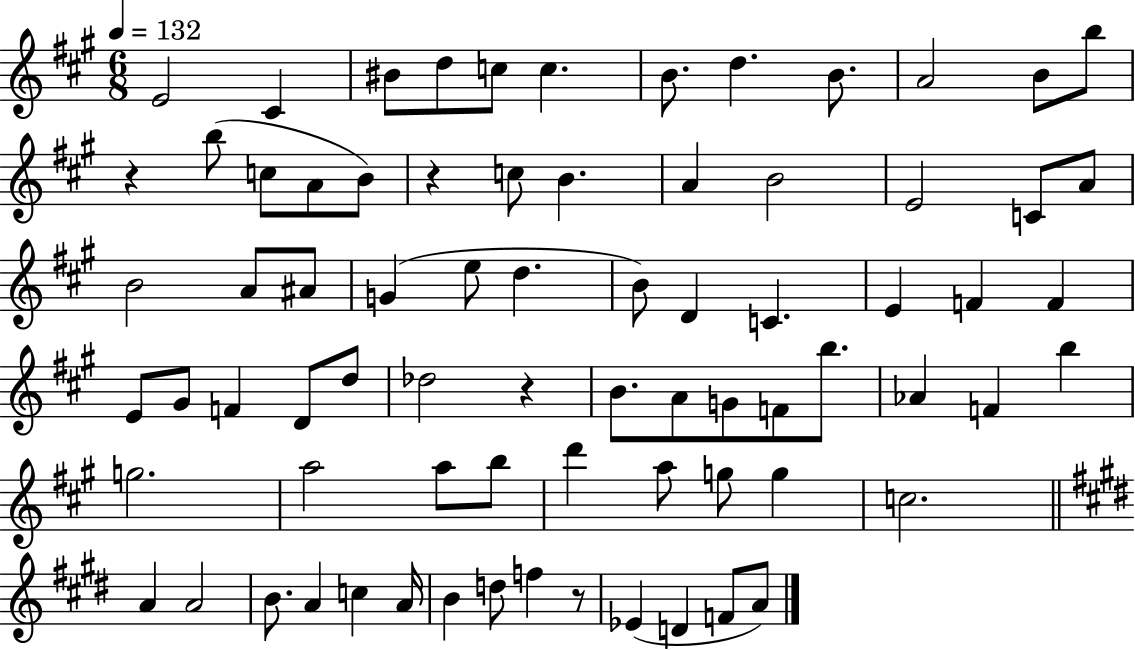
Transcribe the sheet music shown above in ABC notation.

X:1
T:
M:6/8
L:1/8
Q:1/4=132
K:A
E4 C2 | ^B d =c =c3 | B3/2 d3 B3/2 | A4 B b |
z2 (b =c A B) | z2 =c B3 | A2 B4 | E4 =C A |
B4 A ^A | (=G2 e d3 | B) D2 =C3 | E2 =F2 =F2 |
E G =F2 D d | _d4 z2 | B3/2 A =G =F b3/2 | _A2 =F2 b2 |
=g6 | a4 a b | d'2 a =g =g2 | =c6 ||
K:E
A2 A4 | B3/2 A2 =c2 A/2 | B2 =d =f2 z | (_E2 =D2 =F A) |]